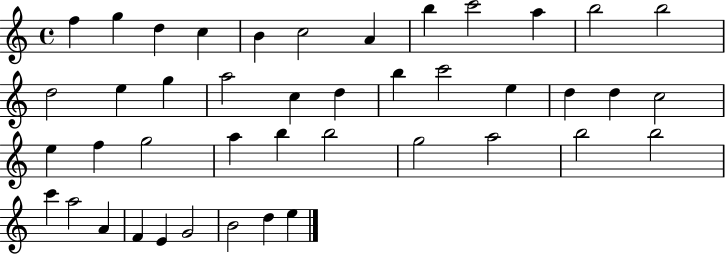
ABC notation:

X:1
T:
M:C
L:1/8
K:C
f2 g2 d2 c2 | B2 c4 A2 | b2 c'4 a2 | b4 b4 |
d4 e2 g2 | a4 c2 d2 | b2 c'4 e2 | d2 d2 c4 |
e2 f2 g4 | a2 b2 b4 | g4 a4 | b4 b4 |
c'2 a4 A2 | F2 E2 G4 | B4 d2 e2 |]